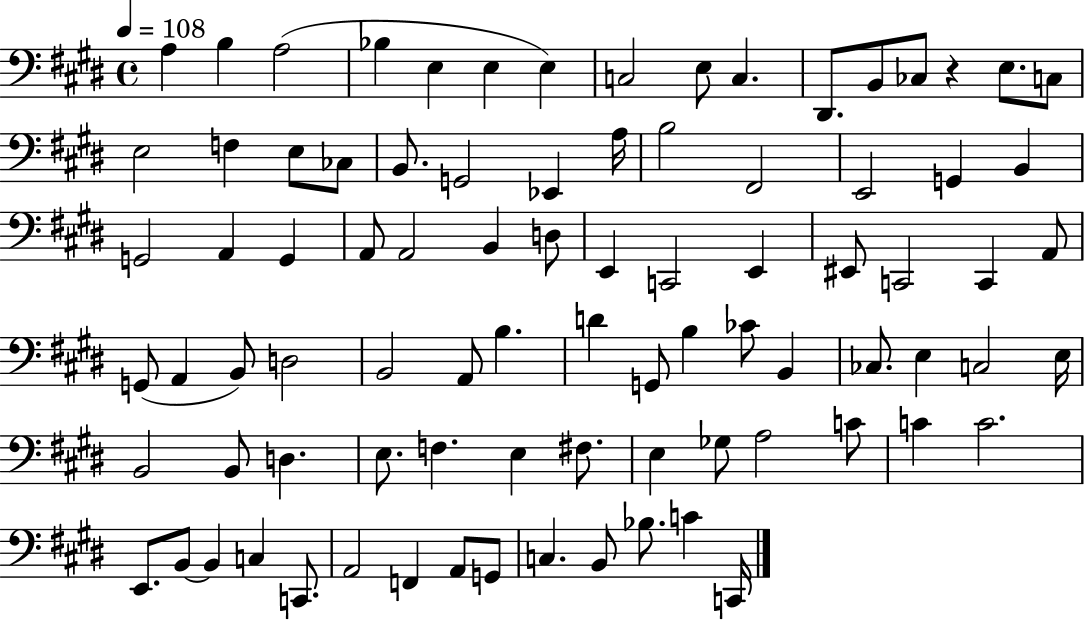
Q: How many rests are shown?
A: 1